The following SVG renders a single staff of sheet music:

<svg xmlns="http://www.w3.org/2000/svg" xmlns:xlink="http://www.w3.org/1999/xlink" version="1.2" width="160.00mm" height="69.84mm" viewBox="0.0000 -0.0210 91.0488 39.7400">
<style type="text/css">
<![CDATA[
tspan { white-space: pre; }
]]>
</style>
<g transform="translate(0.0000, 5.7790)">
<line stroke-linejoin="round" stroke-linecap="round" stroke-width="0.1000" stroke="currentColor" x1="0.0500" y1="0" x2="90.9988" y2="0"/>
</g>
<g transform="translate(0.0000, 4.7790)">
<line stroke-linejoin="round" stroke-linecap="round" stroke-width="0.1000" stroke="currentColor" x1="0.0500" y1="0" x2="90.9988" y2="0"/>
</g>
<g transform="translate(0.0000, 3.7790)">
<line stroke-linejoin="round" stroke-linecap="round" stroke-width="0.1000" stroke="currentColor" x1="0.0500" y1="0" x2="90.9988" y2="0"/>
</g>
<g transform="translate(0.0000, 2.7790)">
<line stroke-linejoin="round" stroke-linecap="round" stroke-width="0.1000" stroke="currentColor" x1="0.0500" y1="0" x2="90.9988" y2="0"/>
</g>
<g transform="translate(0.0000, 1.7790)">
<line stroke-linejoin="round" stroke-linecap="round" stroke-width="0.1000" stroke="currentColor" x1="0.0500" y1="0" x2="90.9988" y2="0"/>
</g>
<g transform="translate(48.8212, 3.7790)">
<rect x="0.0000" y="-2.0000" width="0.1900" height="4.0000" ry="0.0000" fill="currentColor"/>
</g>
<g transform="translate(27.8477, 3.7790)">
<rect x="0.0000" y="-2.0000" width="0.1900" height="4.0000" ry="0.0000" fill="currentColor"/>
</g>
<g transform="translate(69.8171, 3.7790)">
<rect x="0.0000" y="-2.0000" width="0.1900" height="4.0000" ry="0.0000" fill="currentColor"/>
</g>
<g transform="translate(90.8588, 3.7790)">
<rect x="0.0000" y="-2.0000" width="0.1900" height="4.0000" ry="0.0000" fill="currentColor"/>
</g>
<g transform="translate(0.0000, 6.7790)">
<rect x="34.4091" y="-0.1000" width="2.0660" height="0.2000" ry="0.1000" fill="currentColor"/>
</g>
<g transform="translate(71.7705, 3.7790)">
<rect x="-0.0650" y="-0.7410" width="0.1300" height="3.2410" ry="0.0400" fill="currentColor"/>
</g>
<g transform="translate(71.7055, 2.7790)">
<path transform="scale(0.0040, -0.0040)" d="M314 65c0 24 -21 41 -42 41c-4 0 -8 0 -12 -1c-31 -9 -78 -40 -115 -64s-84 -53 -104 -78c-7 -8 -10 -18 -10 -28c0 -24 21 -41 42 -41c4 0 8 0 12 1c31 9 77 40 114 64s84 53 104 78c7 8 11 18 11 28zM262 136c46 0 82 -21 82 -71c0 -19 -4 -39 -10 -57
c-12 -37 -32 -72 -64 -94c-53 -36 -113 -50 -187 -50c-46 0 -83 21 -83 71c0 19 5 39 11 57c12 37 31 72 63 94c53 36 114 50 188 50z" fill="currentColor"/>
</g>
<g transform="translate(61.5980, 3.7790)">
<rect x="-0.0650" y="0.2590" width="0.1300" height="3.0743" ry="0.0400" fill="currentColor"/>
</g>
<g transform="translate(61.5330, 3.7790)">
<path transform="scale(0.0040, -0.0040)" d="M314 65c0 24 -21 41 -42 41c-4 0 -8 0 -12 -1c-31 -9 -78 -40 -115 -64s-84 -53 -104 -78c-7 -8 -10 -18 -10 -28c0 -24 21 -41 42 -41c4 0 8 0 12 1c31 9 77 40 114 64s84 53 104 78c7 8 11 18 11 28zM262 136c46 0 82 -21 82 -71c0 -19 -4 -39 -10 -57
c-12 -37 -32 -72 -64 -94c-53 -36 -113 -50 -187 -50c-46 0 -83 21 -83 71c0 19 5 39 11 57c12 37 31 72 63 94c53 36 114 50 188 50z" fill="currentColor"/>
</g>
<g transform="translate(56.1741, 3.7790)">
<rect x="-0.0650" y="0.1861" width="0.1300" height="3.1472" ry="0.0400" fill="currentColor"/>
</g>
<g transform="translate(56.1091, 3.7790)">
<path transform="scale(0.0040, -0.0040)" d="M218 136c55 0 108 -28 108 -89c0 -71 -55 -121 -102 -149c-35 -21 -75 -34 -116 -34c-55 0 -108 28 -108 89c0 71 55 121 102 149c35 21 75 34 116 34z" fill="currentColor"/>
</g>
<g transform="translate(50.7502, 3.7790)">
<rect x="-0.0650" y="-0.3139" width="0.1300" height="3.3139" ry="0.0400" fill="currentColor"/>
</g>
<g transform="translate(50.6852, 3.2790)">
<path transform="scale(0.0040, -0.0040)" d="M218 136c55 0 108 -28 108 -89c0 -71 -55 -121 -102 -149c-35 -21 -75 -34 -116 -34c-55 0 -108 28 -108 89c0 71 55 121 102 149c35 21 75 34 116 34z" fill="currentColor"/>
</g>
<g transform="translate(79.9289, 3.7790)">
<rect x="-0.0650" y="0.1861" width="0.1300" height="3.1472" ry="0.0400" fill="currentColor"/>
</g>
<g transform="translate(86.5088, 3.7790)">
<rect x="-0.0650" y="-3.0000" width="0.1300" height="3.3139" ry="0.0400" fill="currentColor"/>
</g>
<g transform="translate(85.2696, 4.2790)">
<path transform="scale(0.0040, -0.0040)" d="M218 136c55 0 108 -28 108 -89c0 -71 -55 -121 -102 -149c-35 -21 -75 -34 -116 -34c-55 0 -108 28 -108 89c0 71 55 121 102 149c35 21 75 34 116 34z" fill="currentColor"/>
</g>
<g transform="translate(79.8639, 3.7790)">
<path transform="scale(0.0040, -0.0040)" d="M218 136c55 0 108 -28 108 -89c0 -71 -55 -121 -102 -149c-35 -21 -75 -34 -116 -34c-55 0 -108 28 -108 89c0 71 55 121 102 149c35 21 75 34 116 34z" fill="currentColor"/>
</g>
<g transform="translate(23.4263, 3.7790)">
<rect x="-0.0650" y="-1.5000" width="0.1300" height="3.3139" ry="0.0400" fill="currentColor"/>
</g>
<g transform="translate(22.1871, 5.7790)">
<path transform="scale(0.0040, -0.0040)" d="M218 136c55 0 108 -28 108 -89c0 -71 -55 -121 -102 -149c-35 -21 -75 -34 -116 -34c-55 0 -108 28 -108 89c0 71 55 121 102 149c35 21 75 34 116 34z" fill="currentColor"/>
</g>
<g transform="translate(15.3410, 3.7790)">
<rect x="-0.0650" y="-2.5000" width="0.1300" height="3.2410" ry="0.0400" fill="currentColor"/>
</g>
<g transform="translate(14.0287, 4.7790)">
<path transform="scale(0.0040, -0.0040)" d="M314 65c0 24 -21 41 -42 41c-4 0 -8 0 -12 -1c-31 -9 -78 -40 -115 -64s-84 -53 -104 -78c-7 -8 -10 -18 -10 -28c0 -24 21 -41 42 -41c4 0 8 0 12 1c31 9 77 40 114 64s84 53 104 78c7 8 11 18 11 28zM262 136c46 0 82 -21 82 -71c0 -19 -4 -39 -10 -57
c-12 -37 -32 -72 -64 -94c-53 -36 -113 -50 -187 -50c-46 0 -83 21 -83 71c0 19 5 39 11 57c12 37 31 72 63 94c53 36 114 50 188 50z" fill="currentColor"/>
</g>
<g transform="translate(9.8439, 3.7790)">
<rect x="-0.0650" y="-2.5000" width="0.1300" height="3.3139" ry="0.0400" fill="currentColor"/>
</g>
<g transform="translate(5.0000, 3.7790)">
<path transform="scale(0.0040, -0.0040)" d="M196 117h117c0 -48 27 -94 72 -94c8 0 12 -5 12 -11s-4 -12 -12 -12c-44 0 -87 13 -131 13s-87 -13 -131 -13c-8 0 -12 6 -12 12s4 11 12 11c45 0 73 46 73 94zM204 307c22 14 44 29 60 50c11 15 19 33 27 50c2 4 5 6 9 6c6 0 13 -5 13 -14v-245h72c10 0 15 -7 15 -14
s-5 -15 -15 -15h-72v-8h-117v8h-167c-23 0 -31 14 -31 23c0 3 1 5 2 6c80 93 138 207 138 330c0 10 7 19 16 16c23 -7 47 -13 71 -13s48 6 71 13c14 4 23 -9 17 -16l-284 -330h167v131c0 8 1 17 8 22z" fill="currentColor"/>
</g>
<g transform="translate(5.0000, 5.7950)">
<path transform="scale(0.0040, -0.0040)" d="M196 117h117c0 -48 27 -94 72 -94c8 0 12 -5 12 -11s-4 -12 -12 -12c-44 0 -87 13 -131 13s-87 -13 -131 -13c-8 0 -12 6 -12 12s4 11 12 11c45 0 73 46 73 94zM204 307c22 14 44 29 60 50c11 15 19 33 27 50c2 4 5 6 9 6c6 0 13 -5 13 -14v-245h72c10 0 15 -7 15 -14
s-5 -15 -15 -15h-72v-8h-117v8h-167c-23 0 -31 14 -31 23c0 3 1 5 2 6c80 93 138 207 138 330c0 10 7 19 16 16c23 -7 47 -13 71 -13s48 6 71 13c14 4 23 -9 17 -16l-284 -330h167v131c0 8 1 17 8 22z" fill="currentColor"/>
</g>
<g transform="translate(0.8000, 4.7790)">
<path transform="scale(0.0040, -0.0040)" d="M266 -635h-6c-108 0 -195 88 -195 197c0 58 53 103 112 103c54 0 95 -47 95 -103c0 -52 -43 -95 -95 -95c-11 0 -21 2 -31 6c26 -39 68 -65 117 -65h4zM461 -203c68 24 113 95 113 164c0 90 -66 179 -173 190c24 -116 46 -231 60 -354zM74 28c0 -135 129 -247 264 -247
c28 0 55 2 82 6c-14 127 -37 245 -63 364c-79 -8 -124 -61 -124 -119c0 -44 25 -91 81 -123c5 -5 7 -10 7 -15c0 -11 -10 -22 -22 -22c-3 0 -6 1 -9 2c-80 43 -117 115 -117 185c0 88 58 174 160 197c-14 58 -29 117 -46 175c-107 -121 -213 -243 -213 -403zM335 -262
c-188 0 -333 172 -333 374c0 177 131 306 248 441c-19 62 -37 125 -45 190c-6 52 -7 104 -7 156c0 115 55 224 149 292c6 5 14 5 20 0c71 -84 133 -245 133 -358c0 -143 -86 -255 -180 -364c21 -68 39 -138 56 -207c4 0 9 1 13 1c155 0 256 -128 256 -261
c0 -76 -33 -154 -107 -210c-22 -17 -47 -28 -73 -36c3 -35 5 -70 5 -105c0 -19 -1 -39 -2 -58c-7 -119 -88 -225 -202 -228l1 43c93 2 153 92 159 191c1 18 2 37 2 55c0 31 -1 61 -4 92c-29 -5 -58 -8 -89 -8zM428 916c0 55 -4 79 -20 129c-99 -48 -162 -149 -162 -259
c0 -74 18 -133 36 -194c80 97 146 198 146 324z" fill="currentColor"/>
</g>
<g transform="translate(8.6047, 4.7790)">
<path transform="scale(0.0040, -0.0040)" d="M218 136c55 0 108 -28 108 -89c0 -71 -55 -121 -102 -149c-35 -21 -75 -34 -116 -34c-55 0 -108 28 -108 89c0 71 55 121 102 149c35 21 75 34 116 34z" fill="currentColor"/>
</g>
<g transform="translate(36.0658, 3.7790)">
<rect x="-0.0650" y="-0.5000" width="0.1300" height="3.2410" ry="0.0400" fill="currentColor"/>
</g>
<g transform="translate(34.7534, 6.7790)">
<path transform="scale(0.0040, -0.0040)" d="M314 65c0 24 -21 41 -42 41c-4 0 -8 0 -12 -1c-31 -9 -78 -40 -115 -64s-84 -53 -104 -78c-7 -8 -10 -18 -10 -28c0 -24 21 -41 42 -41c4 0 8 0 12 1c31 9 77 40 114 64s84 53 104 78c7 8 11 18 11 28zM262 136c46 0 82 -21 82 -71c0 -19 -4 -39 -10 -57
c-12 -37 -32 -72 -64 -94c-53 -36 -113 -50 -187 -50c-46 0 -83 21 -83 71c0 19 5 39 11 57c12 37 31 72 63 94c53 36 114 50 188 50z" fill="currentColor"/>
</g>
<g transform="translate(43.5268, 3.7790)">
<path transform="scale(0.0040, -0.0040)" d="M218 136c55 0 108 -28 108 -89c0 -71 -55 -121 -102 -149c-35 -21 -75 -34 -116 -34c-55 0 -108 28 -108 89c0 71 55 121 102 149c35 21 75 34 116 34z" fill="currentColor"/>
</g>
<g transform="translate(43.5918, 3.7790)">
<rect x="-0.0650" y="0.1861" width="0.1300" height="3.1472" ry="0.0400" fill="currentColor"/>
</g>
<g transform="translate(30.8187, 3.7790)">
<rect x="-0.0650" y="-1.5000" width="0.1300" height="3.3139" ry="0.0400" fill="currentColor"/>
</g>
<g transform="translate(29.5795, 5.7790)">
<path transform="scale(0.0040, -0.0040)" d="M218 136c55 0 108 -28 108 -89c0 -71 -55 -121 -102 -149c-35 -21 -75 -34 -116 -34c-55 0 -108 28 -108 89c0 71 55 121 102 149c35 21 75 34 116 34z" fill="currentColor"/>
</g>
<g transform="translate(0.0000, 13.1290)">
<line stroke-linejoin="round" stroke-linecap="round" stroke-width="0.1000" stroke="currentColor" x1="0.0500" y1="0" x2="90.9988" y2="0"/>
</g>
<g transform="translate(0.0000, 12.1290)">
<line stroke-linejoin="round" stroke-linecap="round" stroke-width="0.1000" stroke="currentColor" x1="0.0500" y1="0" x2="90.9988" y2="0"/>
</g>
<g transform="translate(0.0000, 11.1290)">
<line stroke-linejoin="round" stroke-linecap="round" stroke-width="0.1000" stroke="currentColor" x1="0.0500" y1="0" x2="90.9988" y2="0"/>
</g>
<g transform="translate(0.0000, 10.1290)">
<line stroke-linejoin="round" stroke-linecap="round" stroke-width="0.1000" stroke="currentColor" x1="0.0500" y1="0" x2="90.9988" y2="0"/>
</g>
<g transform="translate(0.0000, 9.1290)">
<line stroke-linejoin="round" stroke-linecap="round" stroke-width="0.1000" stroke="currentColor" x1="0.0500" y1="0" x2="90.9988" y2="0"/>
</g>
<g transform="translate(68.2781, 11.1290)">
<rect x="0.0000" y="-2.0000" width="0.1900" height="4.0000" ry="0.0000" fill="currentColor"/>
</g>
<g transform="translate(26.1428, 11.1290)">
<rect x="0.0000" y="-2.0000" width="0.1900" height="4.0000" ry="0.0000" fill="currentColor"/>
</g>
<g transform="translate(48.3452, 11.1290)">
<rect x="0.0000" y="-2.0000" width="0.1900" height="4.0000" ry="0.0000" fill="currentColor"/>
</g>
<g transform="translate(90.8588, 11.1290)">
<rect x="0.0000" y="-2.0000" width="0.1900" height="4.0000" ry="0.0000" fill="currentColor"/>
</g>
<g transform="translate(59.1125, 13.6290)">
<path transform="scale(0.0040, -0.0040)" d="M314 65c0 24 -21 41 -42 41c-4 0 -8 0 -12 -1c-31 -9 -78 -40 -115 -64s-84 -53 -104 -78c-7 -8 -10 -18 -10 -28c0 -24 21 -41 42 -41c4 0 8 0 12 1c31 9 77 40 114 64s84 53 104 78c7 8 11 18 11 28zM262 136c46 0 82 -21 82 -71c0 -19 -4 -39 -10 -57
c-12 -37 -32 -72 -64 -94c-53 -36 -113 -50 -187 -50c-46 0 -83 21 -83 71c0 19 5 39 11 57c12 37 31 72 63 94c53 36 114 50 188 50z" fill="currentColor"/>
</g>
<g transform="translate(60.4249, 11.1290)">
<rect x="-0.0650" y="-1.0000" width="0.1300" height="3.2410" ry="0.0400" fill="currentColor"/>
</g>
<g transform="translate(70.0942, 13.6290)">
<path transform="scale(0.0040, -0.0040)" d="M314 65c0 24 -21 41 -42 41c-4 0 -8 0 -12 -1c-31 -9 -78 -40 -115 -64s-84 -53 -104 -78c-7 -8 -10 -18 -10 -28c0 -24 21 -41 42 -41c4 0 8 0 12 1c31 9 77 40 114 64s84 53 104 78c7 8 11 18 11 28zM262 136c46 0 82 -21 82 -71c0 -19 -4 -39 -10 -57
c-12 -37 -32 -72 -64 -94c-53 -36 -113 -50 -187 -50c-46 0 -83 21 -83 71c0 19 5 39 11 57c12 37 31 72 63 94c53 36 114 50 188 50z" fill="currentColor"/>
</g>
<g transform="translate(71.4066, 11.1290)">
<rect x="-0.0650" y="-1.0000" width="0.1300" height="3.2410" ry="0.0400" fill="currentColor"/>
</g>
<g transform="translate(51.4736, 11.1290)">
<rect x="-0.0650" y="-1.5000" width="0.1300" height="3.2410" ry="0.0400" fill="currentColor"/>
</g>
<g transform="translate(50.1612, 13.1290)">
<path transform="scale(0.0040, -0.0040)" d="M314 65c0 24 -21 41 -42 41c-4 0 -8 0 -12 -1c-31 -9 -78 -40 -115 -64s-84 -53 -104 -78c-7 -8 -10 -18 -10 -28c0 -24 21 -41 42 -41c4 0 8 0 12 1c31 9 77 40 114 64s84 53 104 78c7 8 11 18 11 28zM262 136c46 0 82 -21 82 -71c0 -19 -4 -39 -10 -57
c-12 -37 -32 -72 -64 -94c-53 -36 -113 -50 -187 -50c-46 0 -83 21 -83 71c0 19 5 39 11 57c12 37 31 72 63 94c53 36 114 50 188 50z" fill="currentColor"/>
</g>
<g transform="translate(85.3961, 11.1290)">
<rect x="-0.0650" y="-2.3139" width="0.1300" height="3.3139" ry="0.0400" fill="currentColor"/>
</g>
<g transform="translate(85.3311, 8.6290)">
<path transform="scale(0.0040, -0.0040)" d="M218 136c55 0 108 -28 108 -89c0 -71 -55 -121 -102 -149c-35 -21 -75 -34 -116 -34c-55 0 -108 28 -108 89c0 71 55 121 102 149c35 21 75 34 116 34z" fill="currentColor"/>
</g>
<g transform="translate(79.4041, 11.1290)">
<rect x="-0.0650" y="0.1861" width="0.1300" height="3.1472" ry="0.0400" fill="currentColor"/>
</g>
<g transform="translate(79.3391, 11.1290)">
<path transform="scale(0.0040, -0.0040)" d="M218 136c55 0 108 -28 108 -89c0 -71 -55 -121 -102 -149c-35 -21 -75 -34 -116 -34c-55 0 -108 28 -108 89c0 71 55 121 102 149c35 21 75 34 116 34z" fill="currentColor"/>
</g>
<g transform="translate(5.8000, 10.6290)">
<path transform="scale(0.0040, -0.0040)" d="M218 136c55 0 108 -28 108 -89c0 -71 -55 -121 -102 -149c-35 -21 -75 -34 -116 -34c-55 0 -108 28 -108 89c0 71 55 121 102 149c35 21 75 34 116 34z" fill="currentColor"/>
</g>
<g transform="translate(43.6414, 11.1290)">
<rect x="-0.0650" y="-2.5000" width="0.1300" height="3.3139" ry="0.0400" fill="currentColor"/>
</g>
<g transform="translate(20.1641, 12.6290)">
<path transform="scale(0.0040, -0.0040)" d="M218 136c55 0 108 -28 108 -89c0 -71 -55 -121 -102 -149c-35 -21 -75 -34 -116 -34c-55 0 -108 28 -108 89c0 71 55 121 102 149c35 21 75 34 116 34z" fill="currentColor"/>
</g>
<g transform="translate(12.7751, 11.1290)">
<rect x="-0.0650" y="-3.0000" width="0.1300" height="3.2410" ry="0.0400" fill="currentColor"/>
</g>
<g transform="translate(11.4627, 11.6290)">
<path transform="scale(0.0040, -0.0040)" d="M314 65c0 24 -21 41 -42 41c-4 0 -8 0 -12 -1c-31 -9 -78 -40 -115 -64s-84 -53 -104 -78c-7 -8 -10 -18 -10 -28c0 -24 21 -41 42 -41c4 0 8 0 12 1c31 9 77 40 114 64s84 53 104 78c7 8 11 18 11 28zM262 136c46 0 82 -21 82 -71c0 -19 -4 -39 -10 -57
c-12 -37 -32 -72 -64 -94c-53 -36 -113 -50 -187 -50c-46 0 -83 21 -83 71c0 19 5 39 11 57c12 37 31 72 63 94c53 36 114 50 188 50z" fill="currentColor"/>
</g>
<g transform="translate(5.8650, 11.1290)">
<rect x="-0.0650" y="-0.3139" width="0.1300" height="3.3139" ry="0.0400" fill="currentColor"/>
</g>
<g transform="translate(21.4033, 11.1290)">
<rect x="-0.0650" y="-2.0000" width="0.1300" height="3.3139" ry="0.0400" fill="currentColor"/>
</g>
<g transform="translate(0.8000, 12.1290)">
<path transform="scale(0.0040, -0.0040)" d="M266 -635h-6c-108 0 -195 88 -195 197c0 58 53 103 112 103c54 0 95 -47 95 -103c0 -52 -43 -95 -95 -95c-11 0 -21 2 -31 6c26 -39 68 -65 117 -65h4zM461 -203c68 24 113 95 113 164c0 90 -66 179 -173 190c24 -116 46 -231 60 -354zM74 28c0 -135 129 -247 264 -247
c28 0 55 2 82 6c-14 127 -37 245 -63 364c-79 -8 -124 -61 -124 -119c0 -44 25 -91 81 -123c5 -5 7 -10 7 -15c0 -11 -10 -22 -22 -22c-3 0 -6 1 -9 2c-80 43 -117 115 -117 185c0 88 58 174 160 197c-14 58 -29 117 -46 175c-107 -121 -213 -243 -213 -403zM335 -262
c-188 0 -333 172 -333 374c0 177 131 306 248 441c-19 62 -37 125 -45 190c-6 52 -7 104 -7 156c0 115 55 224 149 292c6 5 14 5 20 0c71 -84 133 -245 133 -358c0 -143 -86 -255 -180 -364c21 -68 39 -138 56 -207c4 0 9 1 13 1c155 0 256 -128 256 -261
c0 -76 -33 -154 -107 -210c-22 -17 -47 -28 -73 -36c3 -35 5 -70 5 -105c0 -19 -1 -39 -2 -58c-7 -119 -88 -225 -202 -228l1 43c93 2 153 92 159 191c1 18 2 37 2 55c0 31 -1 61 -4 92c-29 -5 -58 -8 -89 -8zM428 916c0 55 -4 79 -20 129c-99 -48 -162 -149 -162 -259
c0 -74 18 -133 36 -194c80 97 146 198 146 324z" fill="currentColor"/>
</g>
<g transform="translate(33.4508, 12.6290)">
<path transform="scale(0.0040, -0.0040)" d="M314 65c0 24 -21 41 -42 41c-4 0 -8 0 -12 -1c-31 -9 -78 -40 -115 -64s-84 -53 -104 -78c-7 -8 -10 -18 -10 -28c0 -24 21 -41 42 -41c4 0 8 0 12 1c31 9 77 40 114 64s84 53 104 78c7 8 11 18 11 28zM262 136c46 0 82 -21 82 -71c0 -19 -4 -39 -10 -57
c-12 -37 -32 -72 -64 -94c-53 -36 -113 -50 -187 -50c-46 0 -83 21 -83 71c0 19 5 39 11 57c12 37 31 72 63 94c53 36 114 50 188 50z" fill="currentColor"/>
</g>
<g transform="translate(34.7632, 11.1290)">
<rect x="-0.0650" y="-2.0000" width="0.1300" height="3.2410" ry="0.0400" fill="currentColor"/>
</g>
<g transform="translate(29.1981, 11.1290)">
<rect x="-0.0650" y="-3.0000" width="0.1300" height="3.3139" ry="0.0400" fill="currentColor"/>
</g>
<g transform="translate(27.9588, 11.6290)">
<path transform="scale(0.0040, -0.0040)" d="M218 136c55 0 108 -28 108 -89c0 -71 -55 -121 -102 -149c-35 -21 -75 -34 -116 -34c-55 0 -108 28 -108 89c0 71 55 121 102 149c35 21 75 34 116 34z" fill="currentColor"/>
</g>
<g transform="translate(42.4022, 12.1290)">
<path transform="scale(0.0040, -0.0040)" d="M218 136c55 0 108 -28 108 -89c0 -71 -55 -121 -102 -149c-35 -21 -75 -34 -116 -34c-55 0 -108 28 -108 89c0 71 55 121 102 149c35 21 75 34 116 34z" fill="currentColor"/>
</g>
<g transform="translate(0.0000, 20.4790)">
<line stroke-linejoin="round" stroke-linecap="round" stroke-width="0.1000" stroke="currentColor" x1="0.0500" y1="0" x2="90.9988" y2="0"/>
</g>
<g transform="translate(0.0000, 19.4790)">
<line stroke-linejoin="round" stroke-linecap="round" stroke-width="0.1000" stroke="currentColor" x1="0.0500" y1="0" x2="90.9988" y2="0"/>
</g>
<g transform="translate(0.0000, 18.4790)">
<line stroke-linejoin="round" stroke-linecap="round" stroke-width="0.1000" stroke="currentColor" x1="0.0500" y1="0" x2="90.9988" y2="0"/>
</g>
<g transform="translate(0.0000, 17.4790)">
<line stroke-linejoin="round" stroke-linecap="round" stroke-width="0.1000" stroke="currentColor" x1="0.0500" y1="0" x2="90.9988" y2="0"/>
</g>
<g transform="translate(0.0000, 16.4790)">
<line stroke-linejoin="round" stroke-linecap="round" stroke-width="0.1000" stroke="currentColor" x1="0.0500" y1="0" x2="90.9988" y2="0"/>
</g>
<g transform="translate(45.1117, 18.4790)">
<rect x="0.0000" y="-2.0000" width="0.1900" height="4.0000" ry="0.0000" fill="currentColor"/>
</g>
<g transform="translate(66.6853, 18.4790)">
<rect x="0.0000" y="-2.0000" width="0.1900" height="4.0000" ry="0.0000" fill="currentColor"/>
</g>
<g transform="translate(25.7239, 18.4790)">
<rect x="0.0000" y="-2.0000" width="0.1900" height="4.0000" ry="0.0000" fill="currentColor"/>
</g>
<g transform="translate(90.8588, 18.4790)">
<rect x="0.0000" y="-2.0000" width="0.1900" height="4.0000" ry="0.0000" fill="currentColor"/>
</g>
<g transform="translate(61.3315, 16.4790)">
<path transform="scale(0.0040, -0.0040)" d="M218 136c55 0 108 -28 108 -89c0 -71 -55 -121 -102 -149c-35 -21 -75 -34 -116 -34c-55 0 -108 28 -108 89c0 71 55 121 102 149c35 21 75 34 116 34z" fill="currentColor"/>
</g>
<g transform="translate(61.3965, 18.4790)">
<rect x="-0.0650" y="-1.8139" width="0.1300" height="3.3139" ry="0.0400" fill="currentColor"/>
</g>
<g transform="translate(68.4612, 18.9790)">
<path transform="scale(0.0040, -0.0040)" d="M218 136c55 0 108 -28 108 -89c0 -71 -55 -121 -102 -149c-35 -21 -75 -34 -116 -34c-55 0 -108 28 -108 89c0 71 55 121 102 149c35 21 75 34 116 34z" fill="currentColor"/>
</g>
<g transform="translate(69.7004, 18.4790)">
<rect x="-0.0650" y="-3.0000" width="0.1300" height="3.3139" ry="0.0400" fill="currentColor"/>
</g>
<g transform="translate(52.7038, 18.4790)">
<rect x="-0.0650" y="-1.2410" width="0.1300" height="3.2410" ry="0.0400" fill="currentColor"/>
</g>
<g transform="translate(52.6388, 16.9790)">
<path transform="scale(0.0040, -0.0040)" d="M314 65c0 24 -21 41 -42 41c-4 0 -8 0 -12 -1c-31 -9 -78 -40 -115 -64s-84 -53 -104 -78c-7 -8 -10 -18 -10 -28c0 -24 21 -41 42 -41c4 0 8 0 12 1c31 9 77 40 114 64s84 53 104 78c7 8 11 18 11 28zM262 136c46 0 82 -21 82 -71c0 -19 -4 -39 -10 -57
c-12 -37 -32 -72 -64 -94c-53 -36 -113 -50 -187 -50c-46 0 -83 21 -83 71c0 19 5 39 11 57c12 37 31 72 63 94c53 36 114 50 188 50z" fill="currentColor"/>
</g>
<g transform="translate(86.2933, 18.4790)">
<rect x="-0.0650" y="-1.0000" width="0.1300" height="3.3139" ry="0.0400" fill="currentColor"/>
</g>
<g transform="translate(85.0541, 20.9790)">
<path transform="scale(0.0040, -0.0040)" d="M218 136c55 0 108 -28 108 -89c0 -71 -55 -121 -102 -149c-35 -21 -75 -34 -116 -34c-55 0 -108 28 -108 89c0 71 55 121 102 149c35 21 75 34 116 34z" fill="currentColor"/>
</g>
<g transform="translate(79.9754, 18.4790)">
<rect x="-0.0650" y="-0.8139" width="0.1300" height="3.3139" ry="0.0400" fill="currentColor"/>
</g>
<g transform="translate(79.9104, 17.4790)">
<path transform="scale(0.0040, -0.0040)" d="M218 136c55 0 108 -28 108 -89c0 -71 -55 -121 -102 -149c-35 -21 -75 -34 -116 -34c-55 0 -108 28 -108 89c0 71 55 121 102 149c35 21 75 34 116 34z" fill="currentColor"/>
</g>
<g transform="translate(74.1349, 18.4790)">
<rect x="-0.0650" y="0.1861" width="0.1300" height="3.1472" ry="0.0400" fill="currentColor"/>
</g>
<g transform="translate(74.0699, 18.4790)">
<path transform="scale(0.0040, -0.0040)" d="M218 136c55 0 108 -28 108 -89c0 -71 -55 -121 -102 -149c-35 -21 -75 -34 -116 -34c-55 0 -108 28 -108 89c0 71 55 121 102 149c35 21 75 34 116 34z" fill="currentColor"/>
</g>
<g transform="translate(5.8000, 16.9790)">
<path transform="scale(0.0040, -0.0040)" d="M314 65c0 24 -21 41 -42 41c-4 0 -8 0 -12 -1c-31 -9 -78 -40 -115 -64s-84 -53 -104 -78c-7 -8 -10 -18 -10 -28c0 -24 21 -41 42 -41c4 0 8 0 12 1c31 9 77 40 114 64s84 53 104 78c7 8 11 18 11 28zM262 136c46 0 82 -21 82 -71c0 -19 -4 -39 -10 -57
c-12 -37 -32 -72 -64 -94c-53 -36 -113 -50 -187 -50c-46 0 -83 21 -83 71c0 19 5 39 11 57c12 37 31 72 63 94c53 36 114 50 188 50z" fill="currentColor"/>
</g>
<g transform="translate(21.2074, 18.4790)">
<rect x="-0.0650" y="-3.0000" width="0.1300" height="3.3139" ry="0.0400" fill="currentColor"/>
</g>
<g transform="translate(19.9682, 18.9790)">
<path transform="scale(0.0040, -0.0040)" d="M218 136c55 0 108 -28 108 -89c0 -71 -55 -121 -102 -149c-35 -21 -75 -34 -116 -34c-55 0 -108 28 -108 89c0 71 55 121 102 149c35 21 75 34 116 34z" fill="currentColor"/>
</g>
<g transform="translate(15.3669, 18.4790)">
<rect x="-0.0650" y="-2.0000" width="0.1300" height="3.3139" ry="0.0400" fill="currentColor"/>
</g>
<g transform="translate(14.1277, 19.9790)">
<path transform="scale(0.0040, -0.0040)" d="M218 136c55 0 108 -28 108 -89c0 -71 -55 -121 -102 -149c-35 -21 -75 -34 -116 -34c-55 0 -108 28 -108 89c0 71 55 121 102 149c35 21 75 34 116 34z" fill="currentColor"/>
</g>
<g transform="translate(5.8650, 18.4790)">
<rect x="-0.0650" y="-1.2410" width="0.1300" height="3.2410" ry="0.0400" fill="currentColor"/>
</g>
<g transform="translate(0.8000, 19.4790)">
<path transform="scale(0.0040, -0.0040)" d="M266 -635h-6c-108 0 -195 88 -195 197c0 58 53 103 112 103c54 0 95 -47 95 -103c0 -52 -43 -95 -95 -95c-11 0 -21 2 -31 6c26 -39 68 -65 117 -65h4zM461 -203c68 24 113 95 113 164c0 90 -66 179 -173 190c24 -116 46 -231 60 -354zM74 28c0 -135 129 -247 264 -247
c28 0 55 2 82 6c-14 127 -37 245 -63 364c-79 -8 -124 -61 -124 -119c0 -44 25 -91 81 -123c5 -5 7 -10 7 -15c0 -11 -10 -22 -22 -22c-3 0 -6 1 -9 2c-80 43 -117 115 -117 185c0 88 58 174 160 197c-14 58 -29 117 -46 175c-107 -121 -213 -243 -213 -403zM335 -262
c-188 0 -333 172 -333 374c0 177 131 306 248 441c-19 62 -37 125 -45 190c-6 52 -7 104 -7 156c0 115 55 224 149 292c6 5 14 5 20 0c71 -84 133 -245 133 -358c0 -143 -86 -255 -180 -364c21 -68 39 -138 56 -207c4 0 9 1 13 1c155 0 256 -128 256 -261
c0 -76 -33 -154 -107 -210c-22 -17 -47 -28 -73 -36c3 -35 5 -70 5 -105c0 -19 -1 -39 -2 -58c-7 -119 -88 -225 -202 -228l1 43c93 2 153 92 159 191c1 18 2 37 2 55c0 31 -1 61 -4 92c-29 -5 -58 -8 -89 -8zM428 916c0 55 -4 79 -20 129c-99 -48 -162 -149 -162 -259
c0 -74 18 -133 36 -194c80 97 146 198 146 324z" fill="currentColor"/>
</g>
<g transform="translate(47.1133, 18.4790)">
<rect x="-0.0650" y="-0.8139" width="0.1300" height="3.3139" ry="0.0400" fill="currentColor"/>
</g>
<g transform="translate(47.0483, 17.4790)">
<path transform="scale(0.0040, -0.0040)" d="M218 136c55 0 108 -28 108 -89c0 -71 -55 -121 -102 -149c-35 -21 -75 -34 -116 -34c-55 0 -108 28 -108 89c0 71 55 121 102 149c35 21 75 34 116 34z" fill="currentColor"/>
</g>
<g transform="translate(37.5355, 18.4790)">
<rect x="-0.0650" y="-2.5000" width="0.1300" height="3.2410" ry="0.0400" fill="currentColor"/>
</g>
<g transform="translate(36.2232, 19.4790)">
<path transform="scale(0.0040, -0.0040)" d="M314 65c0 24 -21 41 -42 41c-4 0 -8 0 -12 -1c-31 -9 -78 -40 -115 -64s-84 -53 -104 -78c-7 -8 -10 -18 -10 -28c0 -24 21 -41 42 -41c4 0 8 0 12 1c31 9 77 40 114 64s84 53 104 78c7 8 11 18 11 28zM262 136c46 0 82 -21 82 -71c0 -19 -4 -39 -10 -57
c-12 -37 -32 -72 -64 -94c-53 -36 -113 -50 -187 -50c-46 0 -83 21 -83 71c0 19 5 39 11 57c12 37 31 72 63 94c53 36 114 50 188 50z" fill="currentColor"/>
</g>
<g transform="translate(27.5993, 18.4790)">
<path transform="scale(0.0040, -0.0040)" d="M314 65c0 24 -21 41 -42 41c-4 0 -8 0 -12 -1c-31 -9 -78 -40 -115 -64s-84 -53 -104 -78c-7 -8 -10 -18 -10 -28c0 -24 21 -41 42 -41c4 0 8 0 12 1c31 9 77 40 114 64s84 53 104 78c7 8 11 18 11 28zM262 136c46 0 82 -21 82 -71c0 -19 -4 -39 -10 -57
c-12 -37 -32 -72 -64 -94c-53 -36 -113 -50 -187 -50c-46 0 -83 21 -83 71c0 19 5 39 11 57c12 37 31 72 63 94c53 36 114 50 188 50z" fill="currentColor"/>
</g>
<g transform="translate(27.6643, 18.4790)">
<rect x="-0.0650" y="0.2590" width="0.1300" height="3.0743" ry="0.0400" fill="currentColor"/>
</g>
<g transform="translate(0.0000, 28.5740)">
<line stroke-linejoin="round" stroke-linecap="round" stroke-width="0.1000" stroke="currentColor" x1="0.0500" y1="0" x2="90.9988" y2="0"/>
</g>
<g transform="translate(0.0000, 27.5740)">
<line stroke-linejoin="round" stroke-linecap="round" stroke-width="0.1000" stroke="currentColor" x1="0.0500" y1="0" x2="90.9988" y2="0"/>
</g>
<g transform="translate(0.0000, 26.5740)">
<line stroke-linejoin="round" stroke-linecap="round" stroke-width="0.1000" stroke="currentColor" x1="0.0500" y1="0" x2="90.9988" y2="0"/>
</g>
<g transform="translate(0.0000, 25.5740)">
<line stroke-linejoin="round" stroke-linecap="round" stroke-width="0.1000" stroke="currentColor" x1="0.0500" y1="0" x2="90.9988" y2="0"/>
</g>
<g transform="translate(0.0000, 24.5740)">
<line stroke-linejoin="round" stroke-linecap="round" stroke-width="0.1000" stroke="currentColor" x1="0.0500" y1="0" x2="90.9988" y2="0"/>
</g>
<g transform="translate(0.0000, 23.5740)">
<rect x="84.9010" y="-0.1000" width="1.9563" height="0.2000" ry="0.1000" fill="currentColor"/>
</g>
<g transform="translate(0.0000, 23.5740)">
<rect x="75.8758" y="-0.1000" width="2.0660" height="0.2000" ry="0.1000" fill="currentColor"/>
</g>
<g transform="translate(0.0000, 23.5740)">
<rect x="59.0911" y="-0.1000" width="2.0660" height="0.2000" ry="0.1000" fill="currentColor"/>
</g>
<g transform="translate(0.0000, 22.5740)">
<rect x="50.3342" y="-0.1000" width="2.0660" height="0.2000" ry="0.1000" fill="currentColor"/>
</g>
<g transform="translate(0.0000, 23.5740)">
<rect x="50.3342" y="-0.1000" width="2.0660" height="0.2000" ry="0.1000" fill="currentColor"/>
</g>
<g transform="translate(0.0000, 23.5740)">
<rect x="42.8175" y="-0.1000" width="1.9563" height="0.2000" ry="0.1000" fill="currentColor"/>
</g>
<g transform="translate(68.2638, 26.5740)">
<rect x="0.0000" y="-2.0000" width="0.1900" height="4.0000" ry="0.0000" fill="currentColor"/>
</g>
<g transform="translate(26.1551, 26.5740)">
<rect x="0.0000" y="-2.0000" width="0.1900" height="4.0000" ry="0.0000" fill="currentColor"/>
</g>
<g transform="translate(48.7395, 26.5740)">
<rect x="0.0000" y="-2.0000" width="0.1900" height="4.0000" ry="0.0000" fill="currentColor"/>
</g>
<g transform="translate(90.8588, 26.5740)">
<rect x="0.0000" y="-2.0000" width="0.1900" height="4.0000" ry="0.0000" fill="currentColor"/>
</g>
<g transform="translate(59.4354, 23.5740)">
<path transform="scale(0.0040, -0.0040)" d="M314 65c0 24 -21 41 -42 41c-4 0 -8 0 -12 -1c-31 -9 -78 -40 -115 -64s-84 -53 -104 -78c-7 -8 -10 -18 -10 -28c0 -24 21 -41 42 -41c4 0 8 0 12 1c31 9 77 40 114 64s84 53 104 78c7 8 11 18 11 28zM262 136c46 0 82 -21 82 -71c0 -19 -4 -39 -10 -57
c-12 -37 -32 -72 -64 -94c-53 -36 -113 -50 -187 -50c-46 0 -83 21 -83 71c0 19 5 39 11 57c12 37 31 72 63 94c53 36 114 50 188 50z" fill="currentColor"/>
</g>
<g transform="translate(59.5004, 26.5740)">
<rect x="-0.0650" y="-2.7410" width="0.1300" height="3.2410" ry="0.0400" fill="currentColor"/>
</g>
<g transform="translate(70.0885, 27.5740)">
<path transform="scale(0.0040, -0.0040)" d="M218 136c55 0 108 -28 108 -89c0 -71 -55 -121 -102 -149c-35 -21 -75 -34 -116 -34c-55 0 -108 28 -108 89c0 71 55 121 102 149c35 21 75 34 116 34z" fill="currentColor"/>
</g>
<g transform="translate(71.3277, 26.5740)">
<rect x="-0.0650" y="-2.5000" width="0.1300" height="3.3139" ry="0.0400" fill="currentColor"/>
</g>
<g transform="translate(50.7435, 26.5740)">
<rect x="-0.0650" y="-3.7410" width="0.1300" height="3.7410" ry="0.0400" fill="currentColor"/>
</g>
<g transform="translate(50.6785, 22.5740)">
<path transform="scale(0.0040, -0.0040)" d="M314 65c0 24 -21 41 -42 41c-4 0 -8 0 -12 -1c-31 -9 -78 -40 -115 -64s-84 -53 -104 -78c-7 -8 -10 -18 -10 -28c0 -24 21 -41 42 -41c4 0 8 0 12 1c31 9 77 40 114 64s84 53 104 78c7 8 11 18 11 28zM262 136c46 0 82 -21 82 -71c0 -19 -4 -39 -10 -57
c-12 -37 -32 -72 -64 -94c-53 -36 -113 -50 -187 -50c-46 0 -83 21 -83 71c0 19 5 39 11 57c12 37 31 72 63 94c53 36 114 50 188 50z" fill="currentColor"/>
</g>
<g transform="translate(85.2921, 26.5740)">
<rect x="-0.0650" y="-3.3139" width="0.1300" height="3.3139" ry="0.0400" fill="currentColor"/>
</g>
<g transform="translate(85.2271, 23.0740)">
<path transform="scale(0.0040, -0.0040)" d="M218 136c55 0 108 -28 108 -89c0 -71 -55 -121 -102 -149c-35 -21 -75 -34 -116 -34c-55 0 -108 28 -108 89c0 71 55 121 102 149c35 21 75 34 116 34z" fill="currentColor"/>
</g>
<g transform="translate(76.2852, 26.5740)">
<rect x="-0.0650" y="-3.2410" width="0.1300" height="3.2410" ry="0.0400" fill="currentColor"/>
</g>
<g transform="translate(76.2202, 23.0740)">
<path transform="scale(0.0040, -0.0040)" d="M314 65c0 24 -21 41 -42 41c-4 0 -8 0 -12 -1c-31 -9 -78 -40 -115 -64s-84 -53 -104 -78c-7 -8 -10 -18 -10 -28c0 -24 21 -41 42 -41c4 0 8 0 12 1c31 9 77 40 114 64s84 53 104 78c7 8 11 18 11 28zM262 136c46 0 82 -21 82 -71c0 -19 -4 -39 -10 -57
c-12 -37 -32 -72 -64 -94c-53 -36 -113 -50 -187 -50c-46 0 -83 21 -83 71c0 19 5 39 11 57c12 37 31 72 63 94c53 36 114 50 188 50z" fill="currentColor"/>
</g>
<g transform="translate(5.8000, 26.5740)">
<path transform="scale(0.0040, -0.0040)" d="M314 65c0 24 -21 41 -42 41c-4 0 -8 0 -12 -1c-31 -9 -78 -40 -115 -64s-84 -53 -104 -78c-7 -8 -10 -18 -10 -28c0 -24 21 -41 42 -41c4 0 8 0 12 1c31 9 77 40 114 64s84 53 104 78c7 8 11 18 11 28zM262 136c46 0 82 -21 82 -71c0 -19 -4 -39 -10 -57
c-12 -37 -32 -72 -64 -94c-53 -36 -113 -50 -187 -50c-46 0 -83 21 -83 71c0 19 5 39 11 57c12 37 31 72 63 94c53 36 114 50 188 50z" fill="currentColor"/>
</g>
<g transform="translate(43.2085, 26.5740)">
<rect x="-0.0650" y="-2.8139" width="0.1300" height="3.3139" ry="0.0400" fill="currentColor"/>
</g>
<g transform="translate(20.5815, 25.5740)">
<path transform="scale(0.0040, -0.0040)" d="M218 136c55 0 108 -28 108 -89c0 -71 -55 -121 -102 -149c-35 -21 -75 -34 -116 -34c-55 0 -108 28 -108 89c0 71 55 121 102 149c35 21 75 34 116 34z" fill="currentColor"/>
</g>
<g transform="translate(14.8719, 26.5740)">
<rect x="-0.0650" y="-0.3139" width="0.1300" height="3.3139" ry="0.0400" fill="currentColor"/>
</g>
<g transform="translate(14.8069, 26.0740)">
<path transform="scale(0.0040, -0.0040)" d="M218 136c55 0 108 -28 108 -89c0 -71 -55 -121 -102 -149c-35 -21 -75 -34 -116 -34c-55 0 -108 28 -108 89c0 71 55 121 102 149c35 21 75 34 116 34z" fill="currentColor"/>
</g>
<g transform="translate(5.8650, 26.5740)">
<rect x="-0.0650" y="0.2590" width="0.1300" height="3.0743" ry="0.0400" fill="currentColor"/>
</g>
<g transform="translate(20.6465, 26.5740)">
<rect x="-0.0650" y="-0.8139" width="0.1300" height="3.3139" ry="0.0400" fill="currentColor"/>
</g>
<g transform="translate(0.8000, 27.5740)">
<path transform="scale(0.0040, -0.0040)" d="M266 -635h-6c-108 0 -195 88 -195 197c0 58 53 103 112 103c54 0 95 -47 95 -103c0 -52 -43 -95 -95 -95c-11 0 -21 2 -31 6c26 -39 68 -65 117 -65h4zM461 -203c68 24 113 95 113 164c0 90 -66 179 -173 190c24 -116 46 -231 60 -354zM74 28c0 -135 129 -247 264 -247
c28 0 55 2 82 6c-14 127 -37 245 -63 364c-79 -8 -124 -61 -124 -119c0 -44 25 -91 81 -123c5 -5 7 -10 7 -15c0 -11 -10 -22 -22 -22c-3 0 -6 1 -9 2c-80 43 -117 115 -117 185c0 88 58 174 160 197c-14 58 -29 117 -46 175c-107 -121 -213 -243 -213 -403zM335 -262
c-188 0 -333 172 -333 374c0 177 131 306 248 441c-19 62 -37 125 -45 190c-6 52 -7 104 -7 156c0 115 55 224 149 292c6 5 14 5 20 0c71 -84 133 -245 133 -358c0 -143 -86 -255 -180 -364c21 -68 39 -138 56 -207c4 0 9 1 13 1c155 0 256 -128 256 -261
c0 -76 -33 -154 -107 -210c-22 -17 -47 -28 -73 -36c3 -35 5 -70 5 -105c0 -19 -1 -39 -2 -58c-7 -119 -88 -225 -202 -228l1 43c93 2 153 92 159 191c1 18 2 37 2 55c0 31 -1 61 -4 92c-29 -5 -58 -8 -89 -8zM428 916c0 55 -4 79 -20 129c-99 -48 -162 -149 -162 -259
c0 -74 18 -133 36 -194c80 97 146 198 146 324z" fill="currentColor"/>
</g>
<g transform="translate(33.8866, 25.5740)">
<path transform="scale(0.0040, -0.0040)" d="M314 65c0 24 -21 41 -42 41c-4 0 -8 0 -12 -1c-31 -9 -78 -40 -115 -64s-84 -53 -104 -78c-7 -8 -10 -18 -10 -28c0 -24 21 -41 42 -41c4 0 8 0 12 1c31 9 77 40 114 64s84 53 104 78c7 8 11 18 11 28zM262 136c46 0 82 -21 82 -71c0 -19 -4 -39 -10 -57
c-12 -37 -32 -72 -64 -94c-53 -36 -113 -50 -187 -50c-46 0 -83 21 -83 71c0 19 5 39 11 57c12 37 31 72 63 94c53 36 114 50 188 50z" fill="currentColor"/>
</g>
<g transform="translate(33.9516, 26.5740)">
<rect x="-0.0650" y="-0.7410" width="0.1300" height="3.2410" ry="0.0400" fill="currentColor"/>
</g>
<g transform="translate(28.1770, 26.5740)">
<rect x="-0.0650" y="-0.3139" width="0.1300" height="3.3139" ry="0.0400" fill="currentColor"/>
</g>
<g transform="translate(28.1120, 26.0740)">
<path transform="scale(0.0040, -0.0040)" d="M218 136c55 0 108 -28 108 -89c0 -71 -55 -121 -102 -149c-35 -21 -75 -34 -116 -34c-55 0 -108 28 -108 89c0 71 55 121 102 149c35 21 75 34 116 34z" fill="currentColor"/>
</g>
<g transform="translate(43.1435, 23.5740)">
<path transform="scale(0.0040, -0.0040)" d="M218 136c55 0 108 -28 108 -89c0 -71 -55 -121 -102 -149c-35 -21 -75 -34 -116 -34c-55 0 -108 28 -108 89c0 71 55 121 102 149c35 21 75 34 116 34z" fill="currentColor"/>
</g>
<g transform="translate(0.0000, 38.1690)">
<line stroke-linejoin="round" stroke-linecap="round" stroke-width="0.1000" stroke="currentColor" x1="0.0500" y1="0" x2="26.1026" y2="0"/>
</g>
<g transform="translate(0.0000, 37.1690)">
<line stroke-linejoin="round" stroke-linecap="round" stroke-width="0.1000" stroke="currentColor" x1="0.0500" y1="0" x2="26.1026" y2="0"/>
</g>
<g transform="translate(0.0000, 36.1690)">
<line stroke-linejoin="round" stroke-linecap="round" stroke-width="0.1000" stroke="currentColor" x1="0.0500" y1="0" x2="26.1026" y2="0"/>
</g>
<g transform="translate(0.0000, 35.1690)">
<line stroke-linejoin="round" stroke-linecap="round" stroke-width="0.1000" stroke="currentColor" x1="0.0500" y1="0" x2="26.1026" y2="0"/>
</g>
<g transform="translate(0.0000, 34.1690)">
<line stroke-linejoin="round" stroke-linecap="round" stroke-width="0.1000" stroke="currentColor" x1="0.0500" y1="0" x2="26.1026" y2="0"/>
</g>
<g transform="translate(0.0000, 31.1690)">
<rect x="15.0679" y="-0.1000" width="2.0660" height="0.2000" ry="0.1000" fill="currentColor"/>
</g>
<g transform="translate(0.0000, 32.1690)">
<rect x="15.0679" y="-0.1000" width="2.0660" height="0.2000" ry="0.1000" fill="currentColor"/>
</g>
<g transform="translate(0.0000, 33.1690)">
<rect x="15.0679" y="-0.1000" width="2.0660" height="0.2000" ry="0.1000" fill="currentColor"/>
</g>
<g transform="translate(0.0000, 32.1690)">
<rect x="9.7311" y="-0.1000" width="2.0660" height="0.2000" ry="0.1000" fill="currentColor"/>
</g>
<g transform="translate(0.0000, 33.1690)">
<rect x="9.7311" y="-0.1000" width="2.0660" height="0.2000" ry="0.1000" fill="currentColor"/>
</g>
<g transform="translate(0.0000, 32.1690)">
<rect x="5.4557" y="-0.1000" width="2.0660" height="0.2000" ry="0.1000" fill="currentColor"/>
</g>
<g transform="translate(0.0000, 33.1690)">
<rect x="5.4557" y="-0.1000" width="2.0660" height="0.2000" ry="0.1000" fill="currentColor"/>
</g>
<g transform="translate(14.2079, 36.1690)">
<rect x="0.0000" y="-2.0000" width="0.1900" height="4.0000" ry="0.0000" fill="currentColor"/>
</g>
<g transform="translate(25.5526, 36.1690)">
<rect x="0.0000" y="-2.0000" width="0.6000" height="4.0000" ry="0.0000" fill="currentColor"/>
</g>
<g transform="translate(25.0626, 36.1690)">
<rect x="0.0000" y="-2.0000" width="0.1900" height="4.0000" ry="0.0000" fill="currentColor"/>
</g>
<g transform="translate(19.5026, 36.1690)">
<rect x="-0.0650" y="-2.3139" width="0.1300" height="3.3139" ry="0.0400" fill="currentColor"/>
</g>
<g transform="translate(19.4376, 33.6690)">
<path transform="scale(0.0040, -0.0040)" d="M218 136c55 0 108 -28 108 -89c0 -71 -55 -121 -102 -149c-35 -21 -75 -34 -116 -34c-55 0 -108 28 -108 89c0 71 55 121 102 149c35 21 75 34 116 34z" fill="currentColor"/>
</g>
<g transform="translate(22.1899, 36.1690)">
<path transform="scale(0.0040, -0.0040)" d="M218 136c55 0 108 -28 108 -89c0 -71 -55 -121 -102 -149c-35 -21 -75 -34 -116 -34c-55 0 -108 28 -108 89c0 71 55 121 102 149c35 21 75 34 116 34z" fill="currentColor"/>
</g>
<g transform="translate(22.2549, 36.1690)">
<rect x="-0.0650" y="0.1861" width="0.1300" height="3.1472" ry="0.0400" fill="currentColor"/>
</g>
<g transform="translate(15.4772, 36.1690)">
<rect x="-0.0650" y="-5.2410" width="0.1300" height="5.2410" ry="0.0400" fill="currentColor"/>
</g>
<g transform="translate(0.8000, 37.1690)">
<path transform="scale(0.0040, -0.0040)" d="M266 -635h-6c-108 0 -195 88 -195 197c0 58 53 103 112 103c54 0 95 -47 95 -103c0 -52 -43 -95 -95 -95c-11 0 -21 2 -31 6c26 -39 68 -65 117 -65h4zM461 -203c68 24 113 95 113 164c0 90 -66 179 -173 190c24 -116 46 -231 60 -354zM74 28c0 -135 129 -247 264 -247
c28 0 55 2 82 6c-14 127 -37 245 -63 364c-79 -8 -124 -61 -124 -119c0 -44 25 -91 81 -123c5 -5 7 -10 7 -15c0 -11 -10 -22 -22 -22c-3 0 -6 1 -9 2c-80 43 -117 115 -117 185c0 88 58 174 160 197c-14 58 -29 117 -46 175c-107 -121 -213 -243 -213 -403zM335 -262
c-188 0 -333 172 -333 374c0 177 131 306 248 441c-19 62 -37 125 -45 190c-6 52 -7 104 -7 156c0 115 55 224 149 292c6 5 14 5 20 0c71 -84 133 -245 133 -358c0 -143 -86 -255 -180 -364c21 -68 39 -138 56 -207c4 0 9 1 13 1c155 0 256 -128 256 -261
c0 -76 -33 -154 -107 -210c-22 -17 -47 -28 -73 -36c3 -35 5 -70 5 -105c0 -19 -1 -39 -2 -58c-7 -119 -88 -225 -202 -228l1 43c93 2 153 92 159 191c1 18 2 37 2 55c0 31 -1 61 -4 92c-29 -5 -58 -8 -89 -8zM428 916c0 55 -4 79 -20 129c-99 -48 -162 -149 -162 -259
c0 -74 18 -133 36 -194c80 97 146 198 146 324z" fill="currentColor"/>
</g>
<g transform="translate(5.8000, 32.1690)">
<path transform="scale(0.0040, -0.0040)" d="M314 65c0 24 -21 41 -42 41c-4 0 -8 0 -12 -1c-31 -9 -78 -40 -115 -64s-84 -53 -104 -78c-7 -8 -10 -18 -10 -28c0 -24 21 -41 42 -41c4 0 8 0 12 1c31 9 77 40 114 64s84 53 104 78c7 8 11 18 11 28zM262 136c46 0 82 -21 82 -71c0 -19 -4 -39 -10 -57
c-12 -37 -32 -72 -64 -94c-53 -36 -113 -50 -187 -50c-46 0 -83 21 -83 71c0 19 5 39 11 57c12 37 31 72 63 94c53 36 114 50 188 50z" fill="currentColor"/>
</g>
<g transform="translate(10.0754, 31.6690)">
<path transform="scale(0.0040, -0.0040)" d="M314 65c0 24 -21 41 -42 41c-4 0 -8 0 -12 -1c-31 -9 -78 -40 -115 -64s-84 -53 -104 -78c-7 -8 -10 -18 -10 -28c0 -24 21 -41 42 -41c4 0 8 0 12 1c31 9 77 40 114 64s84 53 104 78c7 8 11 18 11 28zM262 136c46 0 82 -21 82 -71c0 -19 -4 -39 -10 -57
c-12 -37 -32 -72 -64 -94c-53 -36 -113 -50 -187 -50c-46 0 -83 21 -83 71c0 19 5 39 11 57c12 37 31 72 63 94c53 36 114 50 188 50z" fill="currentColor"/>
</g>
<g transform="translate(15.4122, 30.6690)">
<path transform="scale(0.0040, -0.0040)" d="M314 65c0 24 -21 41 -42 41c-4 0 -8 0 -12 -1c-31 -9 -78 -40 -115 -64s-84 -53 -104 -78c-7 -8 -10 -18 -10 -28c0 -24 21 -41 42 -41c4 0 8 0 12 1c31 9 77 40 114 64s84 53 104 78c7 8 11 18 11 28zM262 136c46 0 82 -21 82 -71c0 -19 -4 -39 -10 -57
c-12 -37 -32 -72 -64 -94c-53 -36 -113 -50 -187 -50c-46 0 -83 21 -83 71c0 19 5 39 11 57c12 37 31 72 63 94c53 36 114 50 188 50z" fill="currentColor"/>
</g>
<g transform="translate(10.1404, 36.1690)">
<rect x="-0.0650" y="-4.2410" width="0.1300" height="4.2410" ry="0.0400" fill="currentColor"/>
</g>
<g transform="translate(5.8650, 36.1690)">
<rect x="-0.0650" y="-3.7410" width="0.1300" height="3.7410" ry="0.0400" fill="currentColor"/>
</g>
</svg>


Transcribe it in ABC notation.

X:1
T:
M:4/4
L:1/8
K:C
G2 G4 E2 | E2 C4 B2 | c2 B2 B4 | d4 B2 A2 |
c2 A4 F2 | A2 F4 G2 | E4 D4 | D4 B2 g2 |
e4 F2 A2 | B4 G4 | d2 e4 f2 | A2 B2 d2 D2 |
B4 c2 d2 | c2 d4 a2 | c'4 a4 | G2 b4 b2 |
c'4 d'4 | f'4 g2 B2 |]